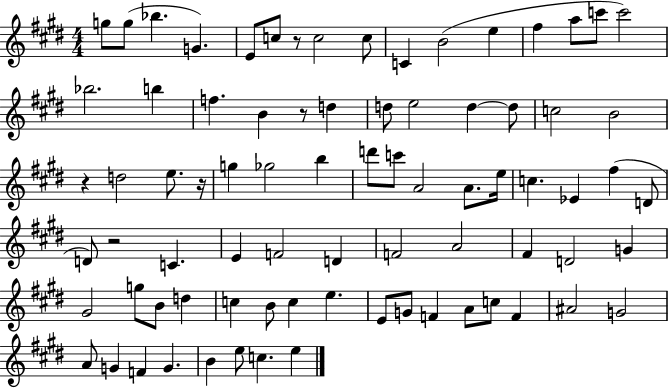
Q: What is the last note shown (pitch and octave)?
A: E5